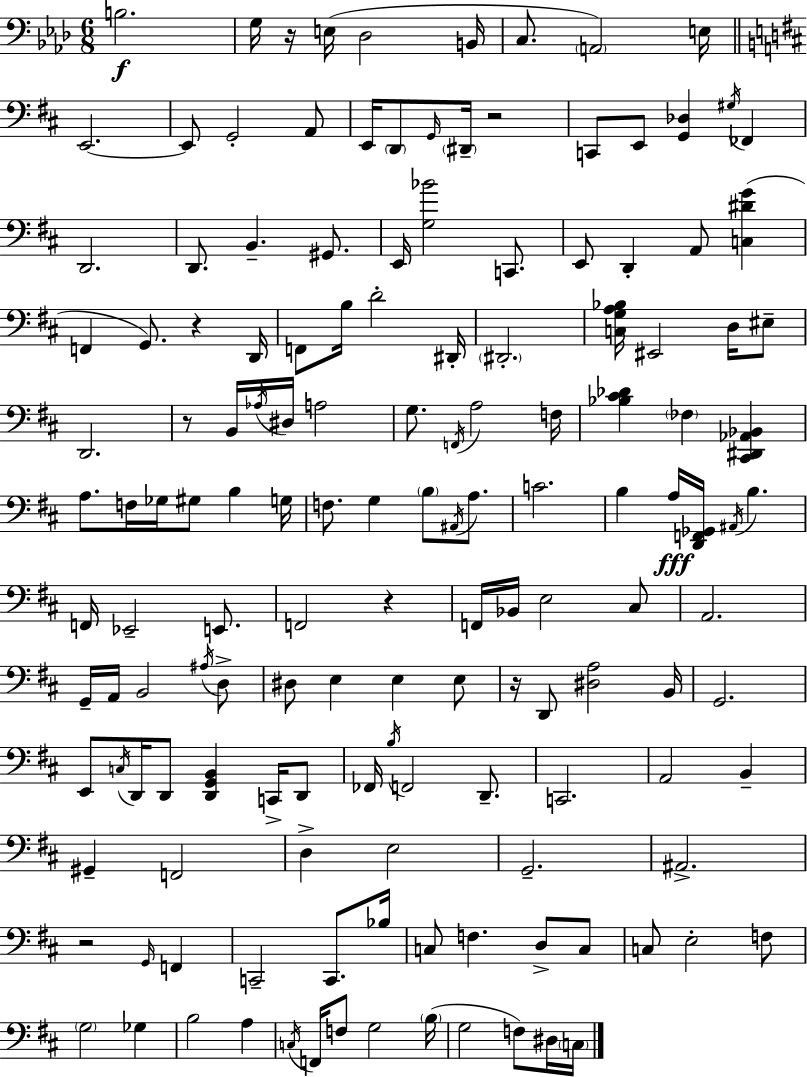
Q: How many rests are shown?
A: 7